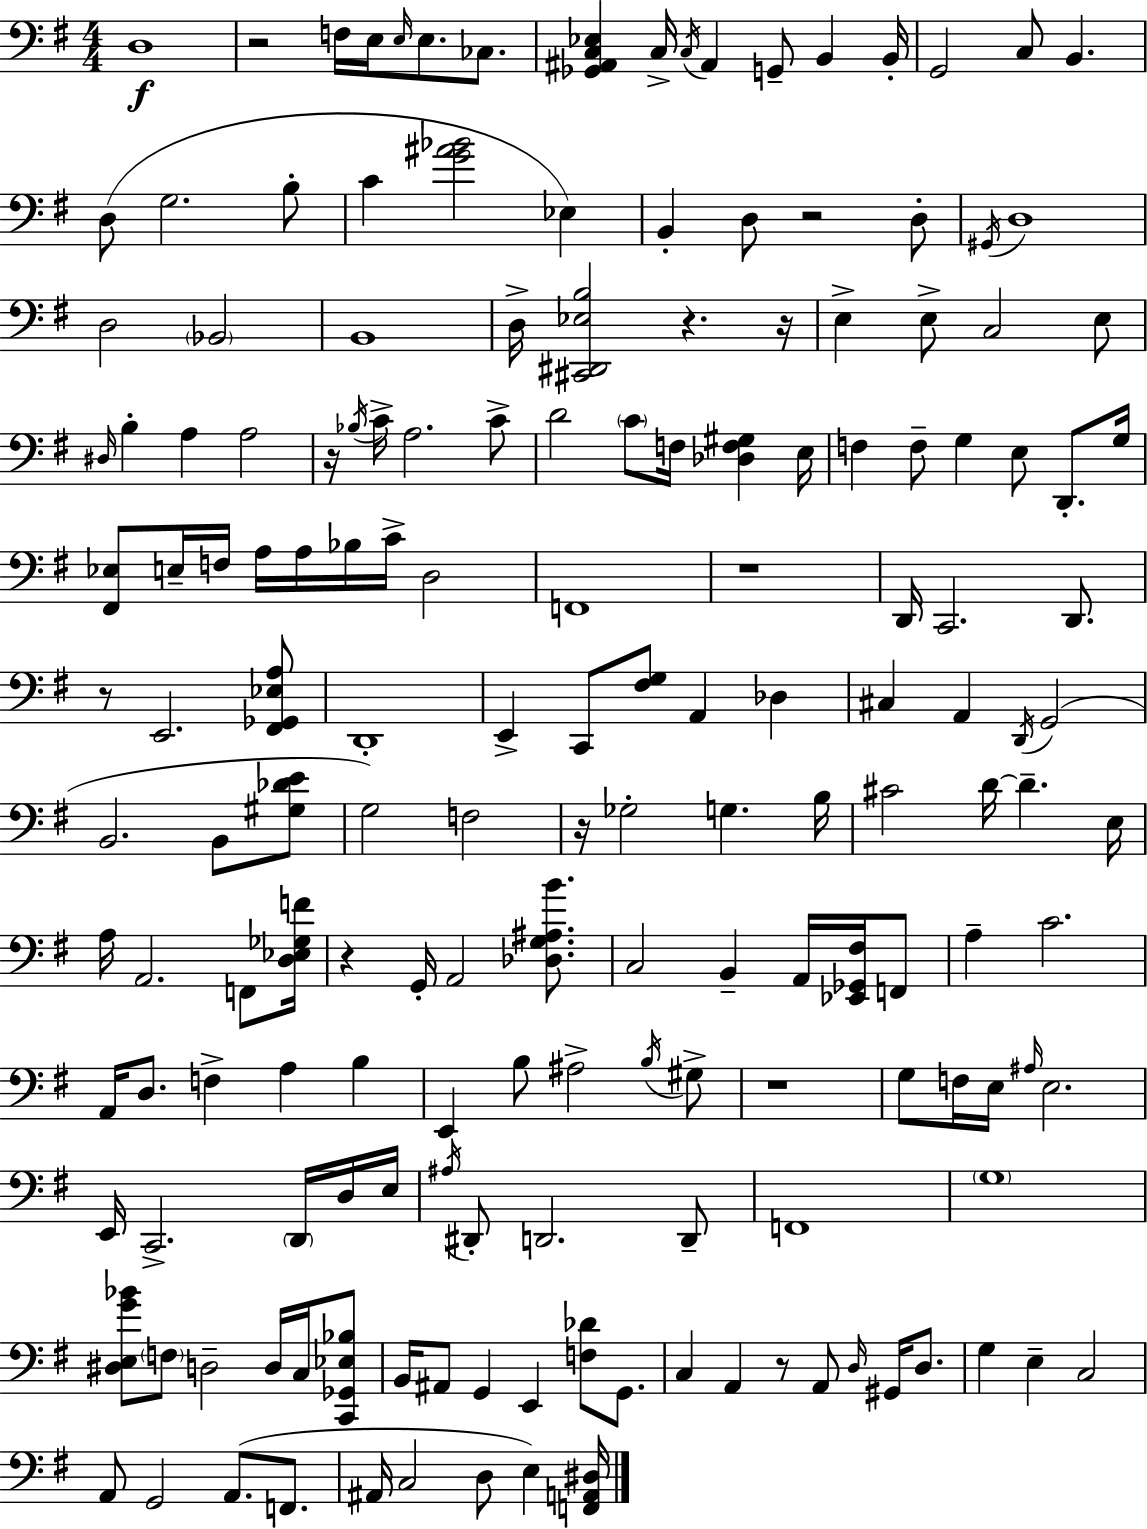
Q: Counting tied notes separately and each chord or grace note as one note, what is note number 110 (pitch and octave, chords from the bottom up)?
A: B3